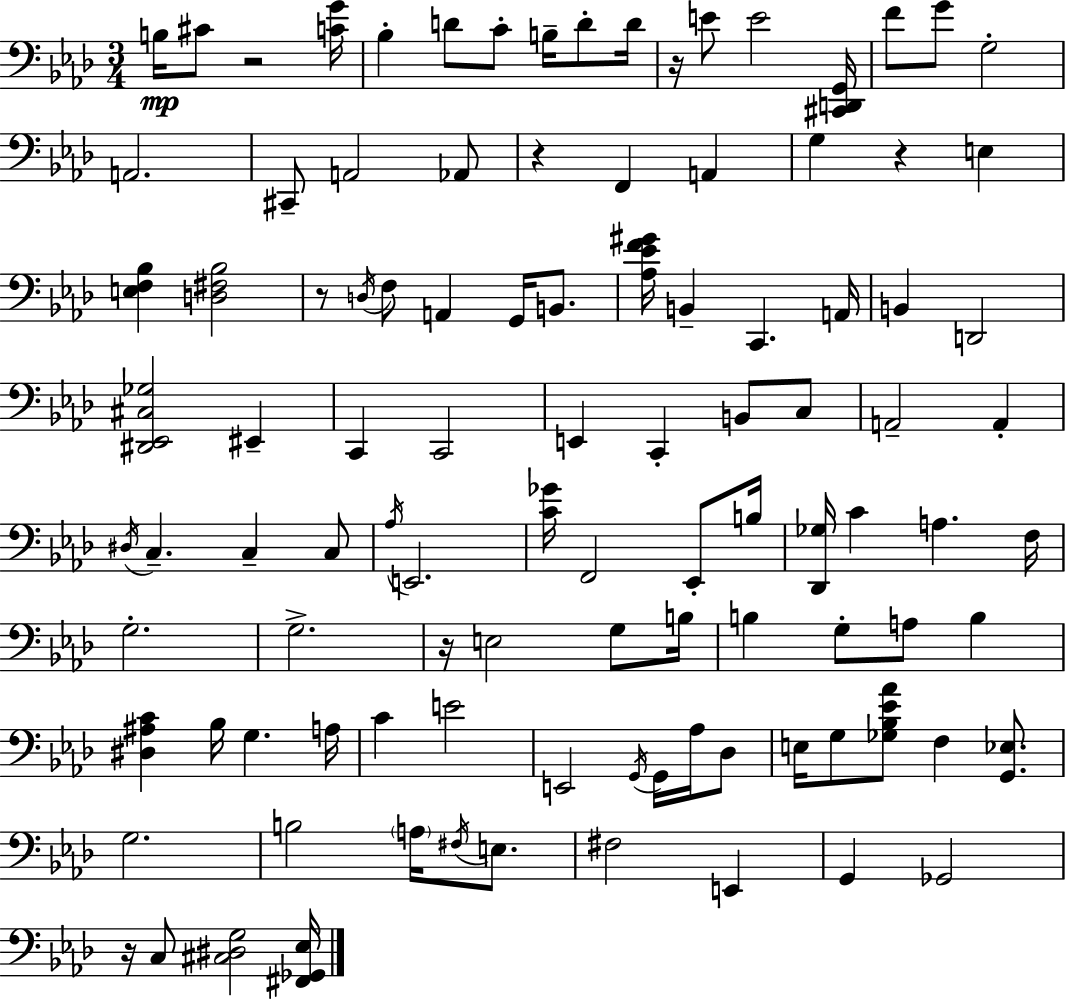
B3/s C#4/e R/h [C4,G4]/s Bb3/q D4/e C4/e B3/s D4/e D4/s R/s E4/e E4/h [C#2,D2,G2]/s F4/e G4/e G3/h A2/h. C#2/e A2/h Ab2/e R/q F2/q A2/q G3/q R/q E3/q [E3,F3,Bb3]/q [D3,F#3,Bb3]/h R/e {D3/s} F3/e A2/q G2/s B2/e. [Ab3,Eb4,F4,G#4]/s B2/q C2/q. A2/s B2/q D2/h [D#2,Eb2,C#3,Gb3]/h E#2/q C2/q C2/h E2/q C2/q B2/e C3/e A2/h A2/q {D#3/s} C3/q. C3/q C3/e {Ab3/s} E2/h. [C4,Gb4]/s F2/h Eb2/e B3/s [Db2,Gb3]/s C4/q A3/q. F3/s G3/h. G3/h. R/s E3/h G3/e B3/s B3/q G3/e A3/e B3/q [D#3,A#3,C4]/q Bb3/s G3/q. A3/s C4/q E4/h E2/h {G2/s} G2/s Ab3/s Db3/e E3/s G3/e [Gb3,Bb3,Eb4,Ab4]/e F3/q [G2,Eb3]/e. G3/h. B3/h A3/s {F#3/s} E3/e. F#3/h E2/q G2/q Gb2/h R/s C3/e [C#3,D#3,G3]/h [F#2,Gb2,Eb3]/s